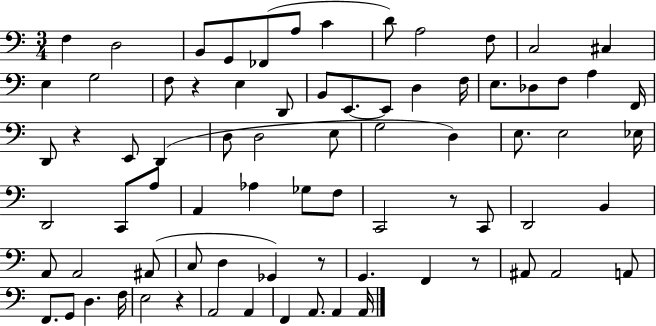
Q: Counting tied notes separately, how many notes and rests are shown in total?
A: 77